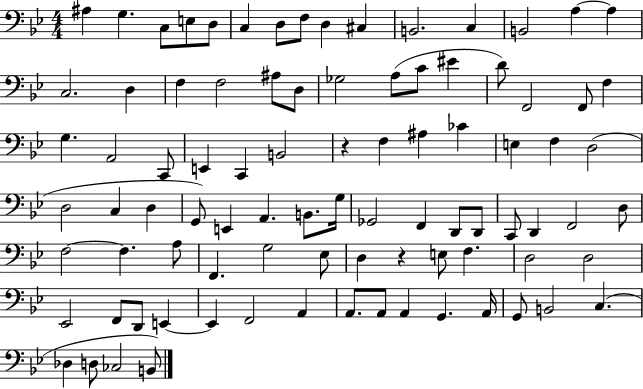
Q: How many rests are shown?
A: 2